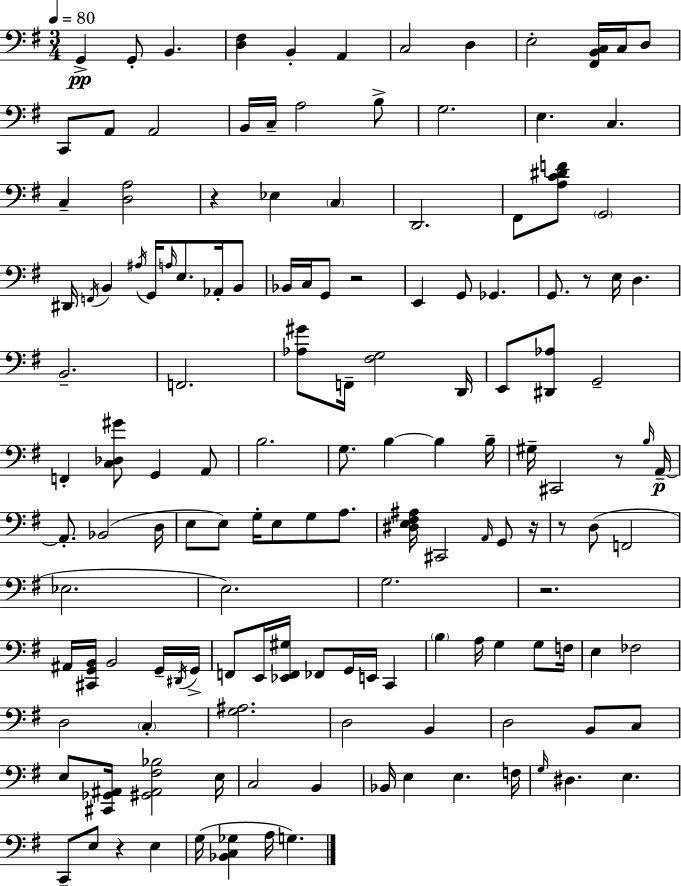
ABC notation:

X:1
T:
M:3/4
L:1/8
Q:1/4=80
K:G clef=bass
!pp!!accent!G,,2 .G,, B,,3 | [D,F,]2 .B,,2 A,,2 | C,4 D,2 | .E,4 [F,,B,,C,]/2 C,/2 D, |
C,, A,, A,,4 | B,,/2 !tenuto!C,/2 A,4 !accent!B, | G,6 | E,3 C,3 |
!tenuto!C,2 [D,A,]4 | z2 _E,2 C,2 | D,,6 | F,, [A,C^D=F] G,,4 |
^D,,/2 {/=F,,/2} B,,2 {/^A,/2} G,,/2 {=A,/2} E,3/2 ._A,,/2 B,, | _B,,/2 C,/2 G,, z4 | E,,2 G,, _G,,3 | G,,3/2 z E,/2 D,3 |
!tenuto!B,,6 | =F,,6 | [_A,^G] !tenuto!=F,,/2 [^F,=G,]4 D,,/2 | E,, [^D,,_A,] !tenuto!G,,4 |
.=F,,2 [C,_D,^G] =G,,2 A,, | B,6 | G,3/2 B,2- B,2 !tenuto!B,/2 | !tenuto!^G,/2 ^C,,4 z {B,/2} !p!!tenuto!A,,/2- |
.A,,3/2 (_B,,4 D,/2 | E, E,) .G,/2 E, G, A,3/2 | [^D,E,F,^A,]/2 ^C,,4 {=A,,/2} G,, z/2 | z (D, =F,,4 |
_E,6 | E,6) | G,6 | z6 |
^A,,/2 [^C,,G,,B,,]/2 B,,4 !tenuto!G,,/2 {/^D,,/2} !accent!G,,/2 | =F,, E,,/2 [_E,,=F,,^G,]/2 _F,, =G,,/2 =E,,/2 C,,2 | B,2 A,/2 G,2 G, =F,/2 | E,2 _F,4 |
D,4 .C,2 | [G,^A,]6 | D,4 B,,2 | D,4 B,, C, |
E, [^C,,_G,,^A,,]/2 [^G,,^A,,F,_B,]4 E,/2 | C,4 B,,2 | _B,,/2 E,2 E,3 =F,/2 | {G,/2} ^D,3 E,3 |
!tenuto!C,, E, z2 E,2 | (G,/2 [_B,,C,_G,]2 A,/2 =G,3) |]